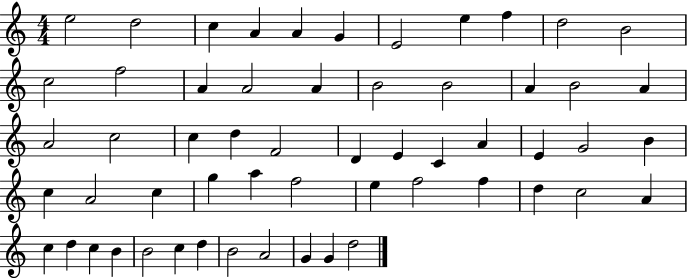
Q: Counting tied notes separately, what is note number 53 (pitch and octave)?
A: B4